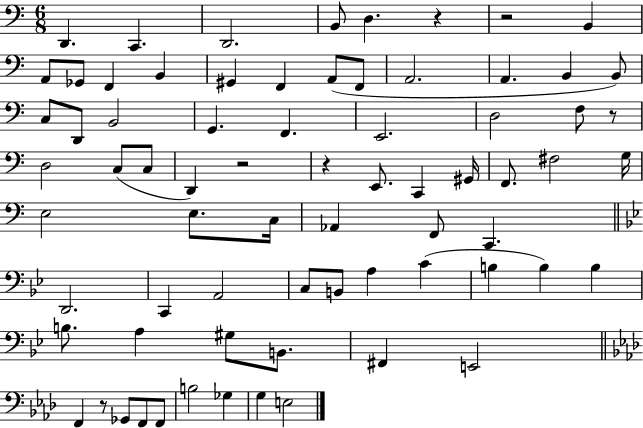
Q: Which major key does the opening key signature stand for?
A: C major